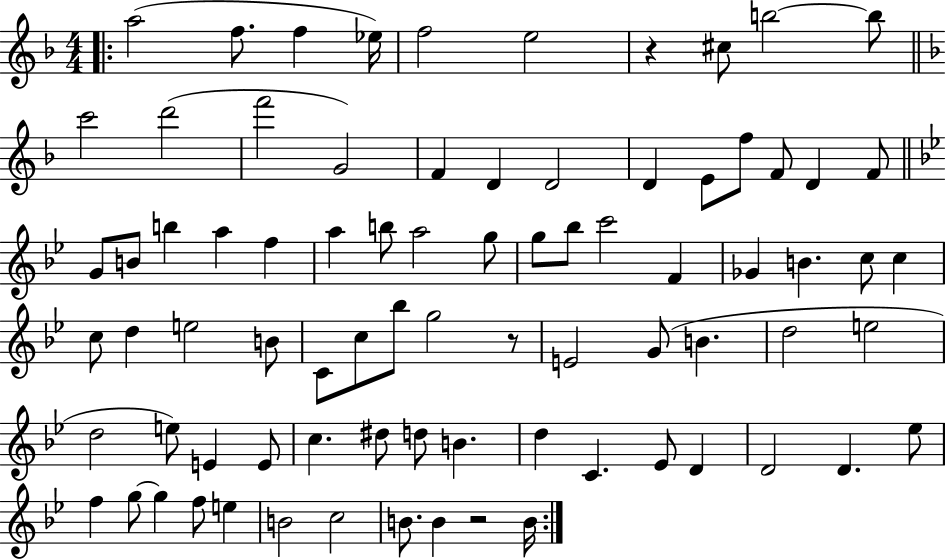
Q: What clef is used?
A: treble